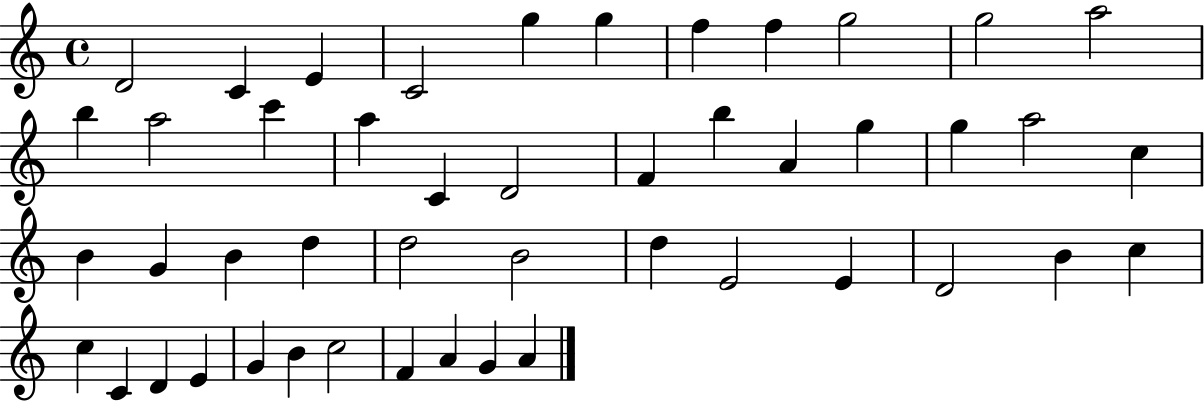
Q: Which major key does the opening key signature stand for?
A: C major